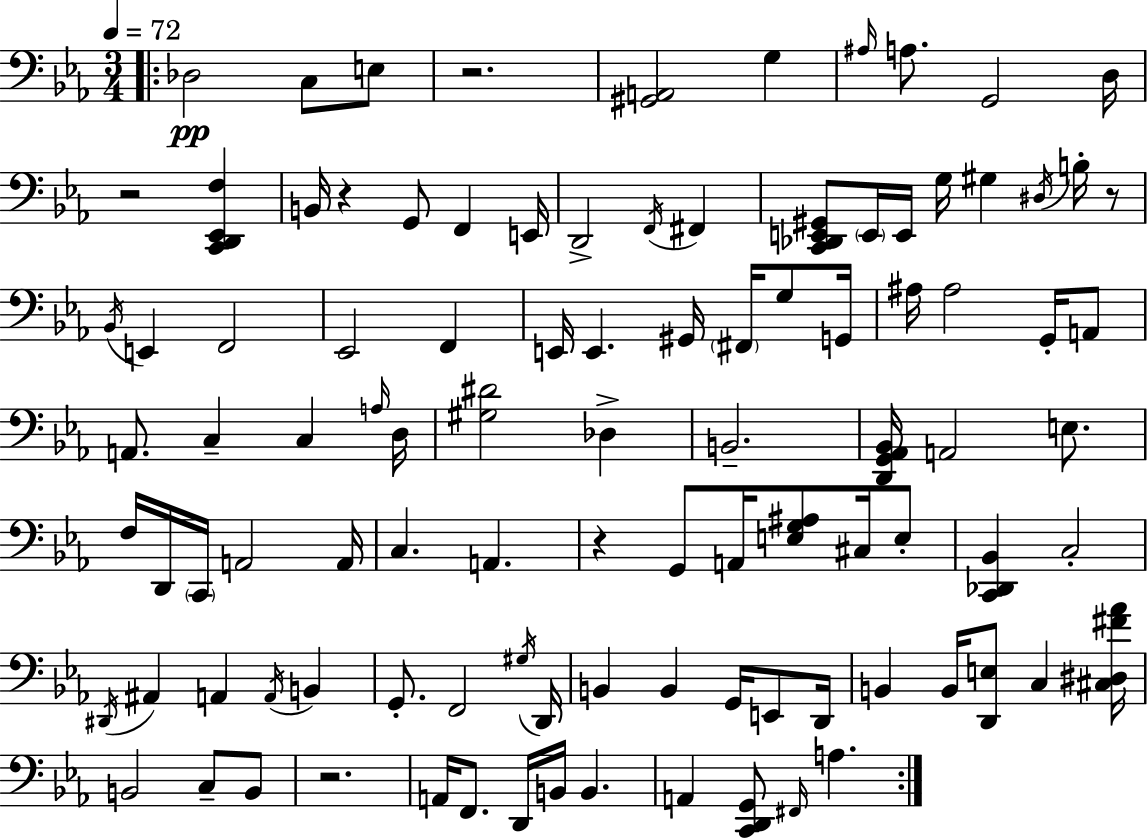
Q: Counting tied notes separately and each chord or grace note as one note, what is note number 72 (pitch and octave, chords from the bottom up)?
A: G#3